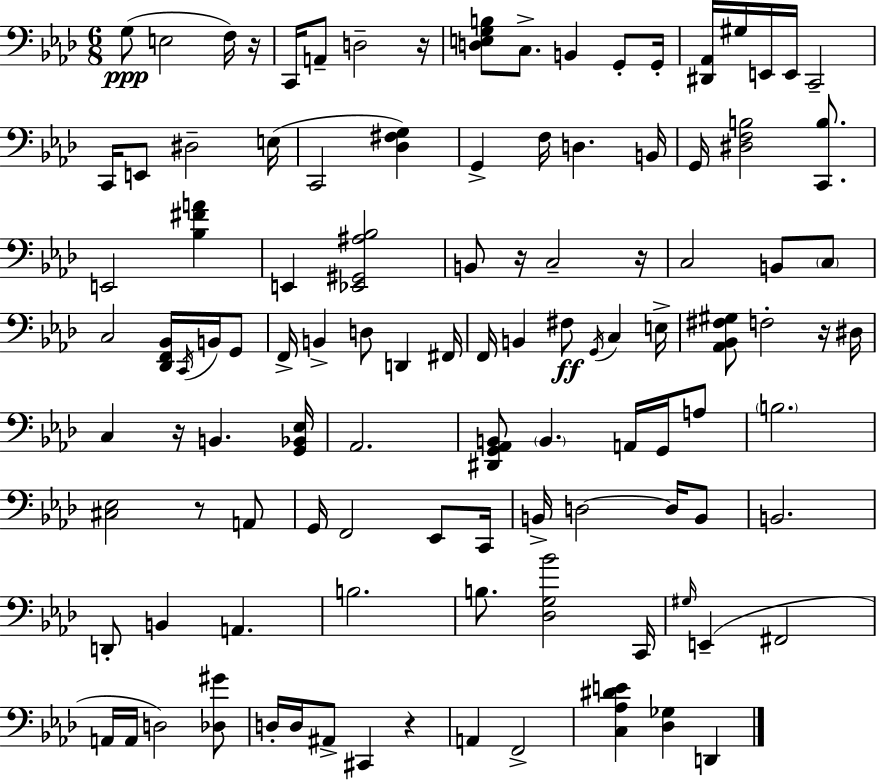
G3/e E3/h F3/s R/s C2/s A2/e D3/h R/s [D3,E3,G3,B3]/e C3/e. B2/q G2/e G2/s [D#2,Ab2]/s G#3/s E2/s E2/s C2/h C2/s E2/e D#3/h E3/s C2/h [Db3,F#3,G3]/q G2/q F3/s D3/q. B2/s G2/s [D#3,F3,B3]/h [C2,B3]/e. E2/h [Bb3,F#4,A4]/q E2/q [Eb2,G#2,A#3,Bb3]/h B2/e R/s C3/h R/s C3/h B2/e C3/e C3/h [Db2,F2,Bb2]/s {C2/s} B2/s G2/e F2/s B2/q D3/e D2/q F#2/s F2/s B2/q F#3/e {G2/s} C3/q E3/s [Ab2,Bb2,F#3,G#3]/e F3/h R/s D#3/s C3/q R/s B2/q. [G2,Bb2,Eb3]/s Ab2/h. [D#2,G2,Ab2,B2]/e B2/q. A2/s G2/s A3/e B3/h. [C#3,Eb3]/h R/e A2/e G2/s F2/h Eb2/e C2/s B2/s D3/h D3/s B2/e B2/h. D2/e B2/q A2/q. B3/h. B3/e. [Db3,G3,Bb4]/h C2/s {G#3/s} E2/q F#2/h A2/s A2/s D3/h [Db3,G#4]/e D3/s D3/s A#2/e C#2/q R/q A2/q F2/h [C3,Ab3,D#4,E4]/q [Db3,Gb3]/q D2/q